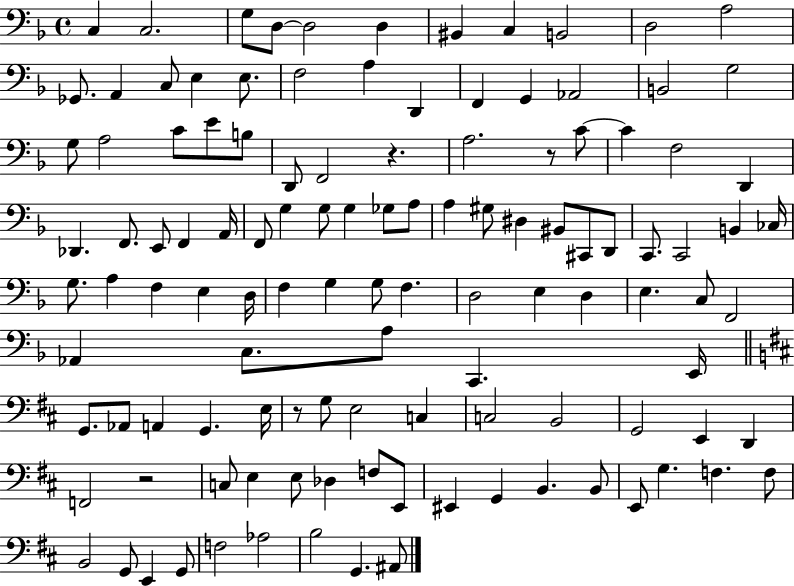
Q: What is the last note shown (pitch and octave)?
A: A#2